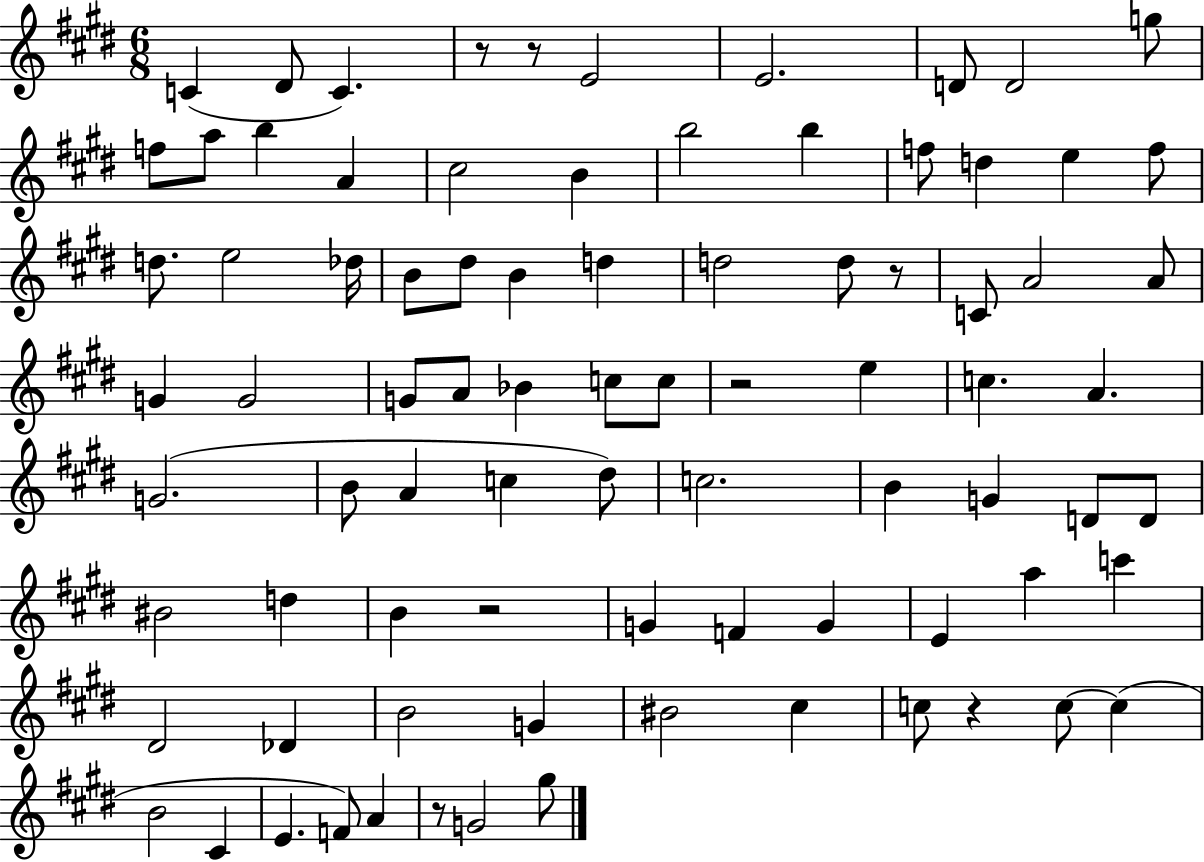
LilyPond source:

{
  \clef treble
  \numericTimeSignature
  \time 6/8
  \key e \major
  c'4( dis'8 c'4.) | r8 r8 e'2 | e'2. | d'8 d'2 g''8 | \break f''8 a''8 b''4 a'4 | cis''2 b'4 | b''2 b''4 | f''8 d''4 e''4 f''8 | \break d''8. e''2 des''16 | b'8 dis''8 b'4 d''4 | d''2 d''8 r8 | c'8 a'2 a'8 | \break g'4 g'2 | g'8 a'8 bes'4 c''8 c''8 | r2 e''4 | c''4. a'4. | \break g'2.( | b'8 a'4 c''4 dis''8) | c''2. | b'4 g'4 d'8 d'8 | \break bis'2 d''4 | b'4 r2 | g'4 f'4 g'4 | e'4 a''4 c'''4 | \break dis'2 des'4 | b'2 g'4 | bis'2 cis''4 | c''8 r4 c''8~ c''4( | \break b'2 cis'4 | e'4. f'8) a'4 | r8 g'2 gis''8 | \bar "|."
}